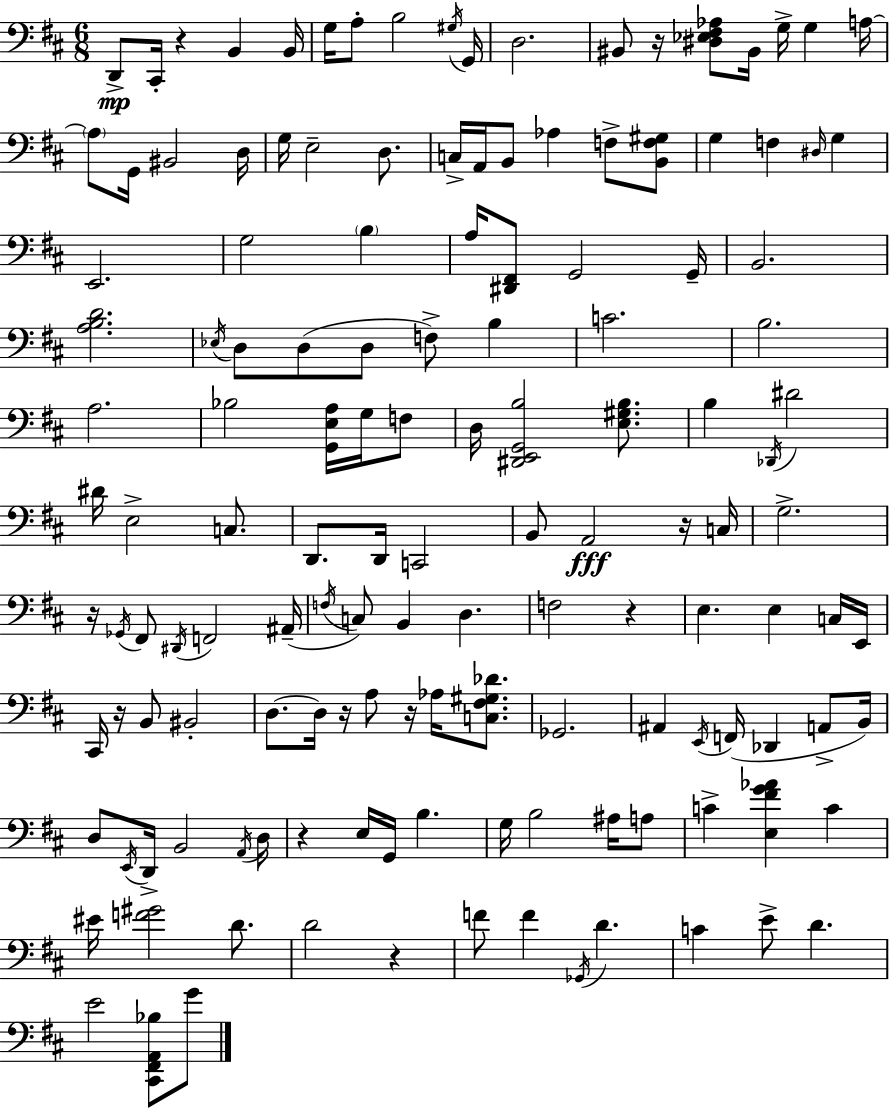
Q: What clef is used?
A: bass